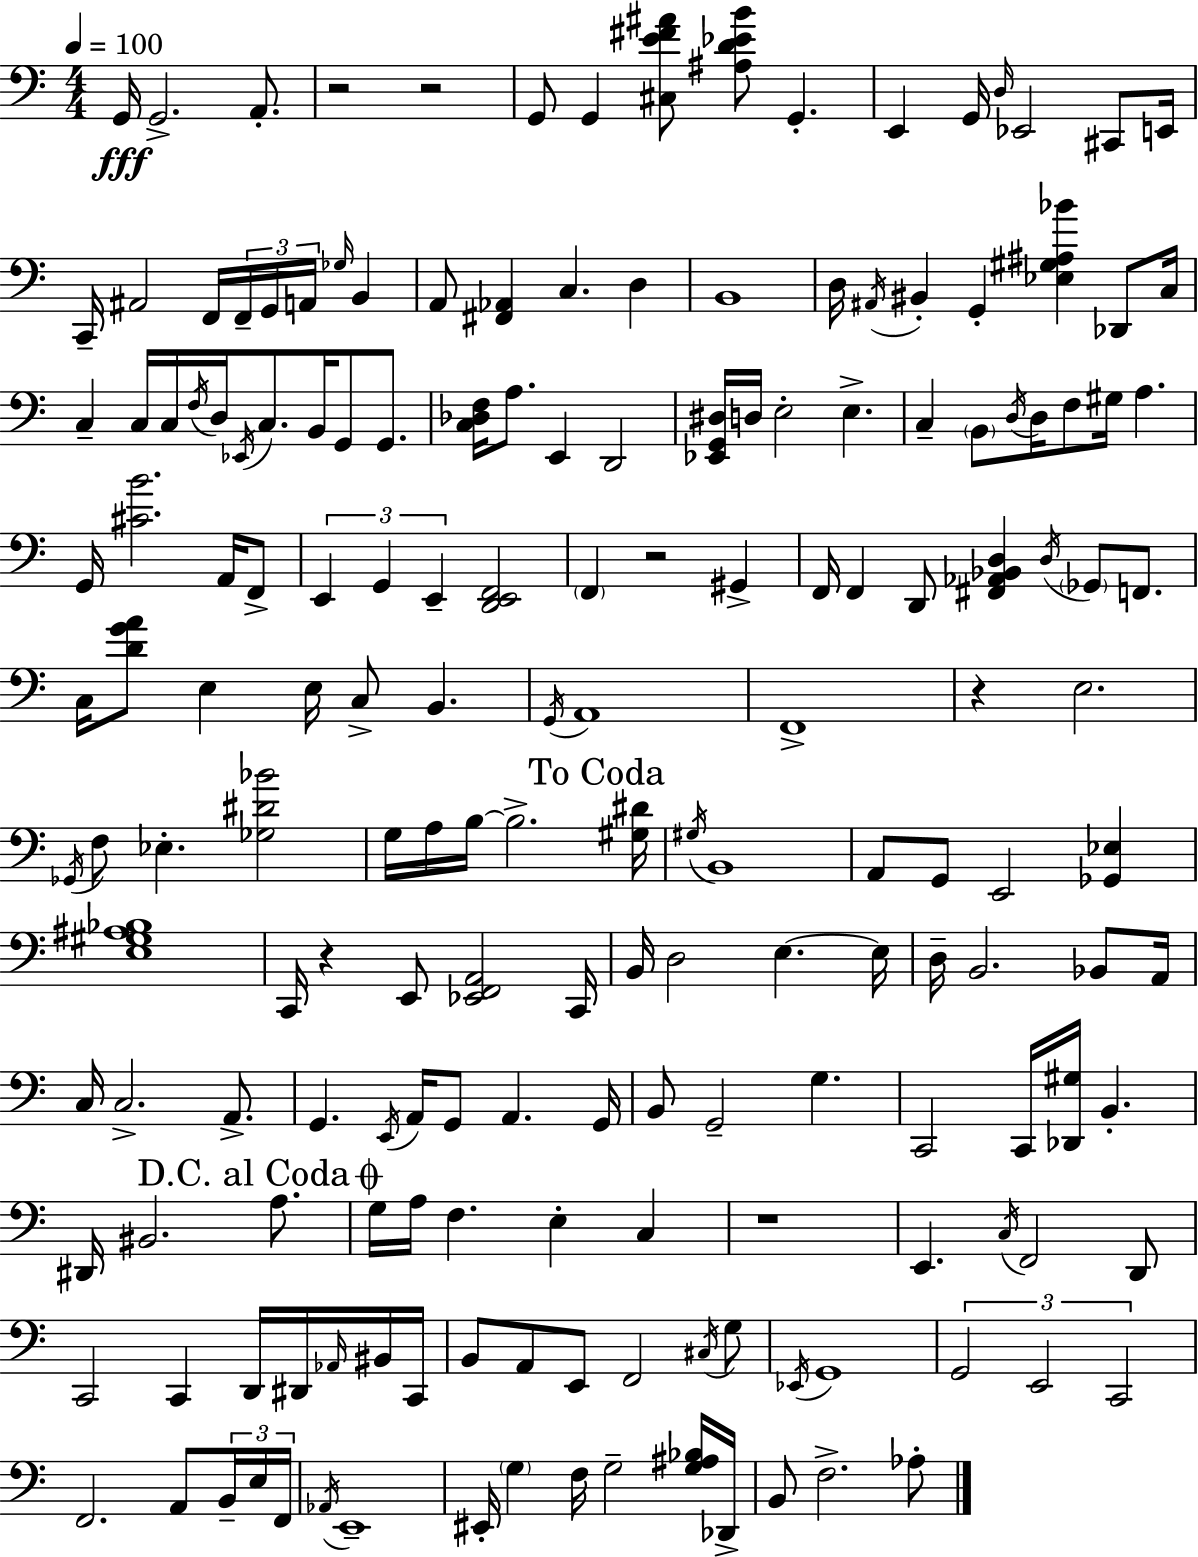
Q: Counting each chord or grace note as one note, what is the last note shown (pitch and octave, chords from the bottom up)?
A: Ab3